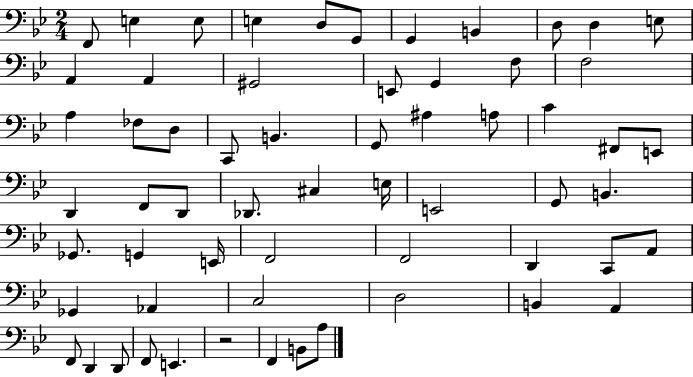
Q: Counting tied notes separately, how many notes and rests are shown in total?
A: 61